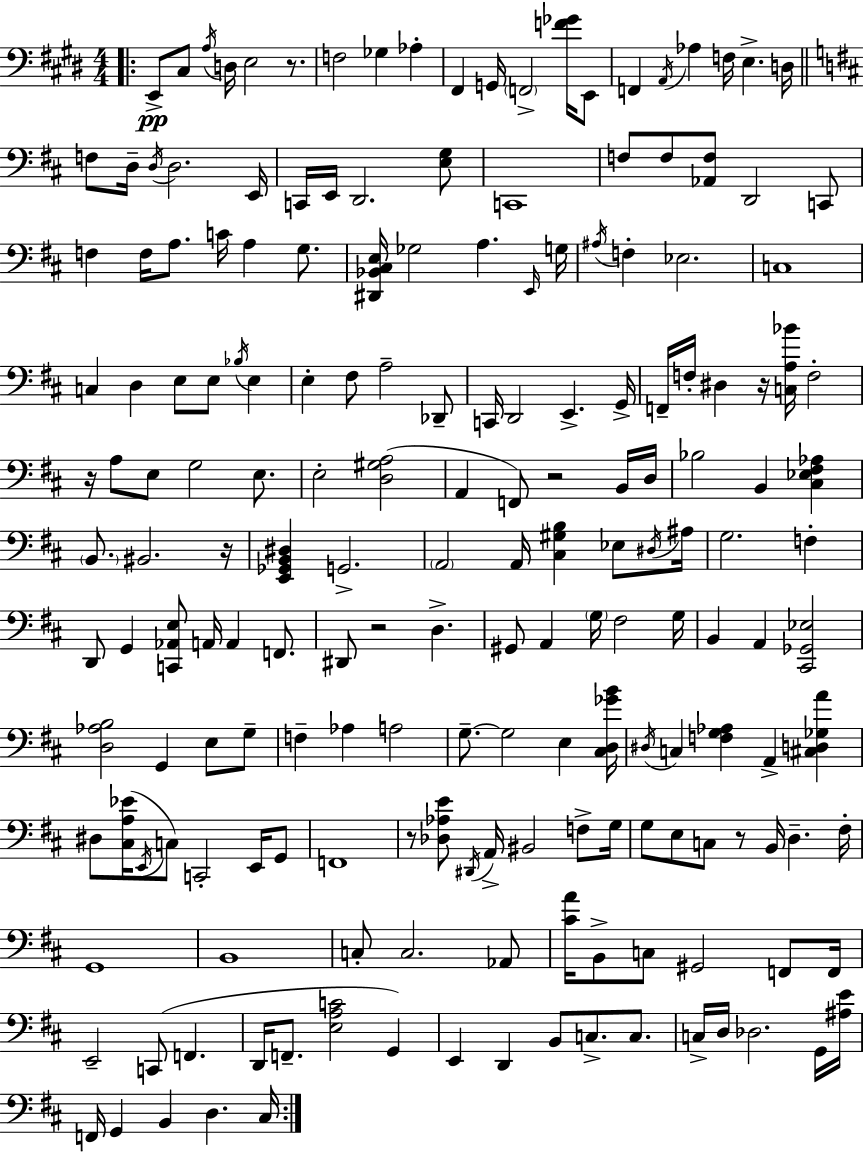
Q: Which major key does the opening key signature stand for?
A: E major